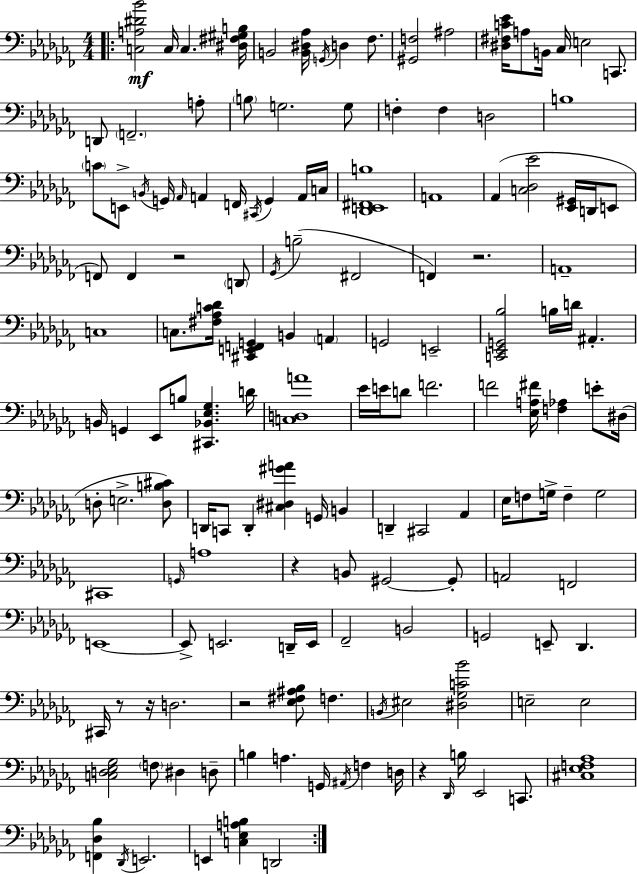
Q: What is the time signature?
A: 4/4